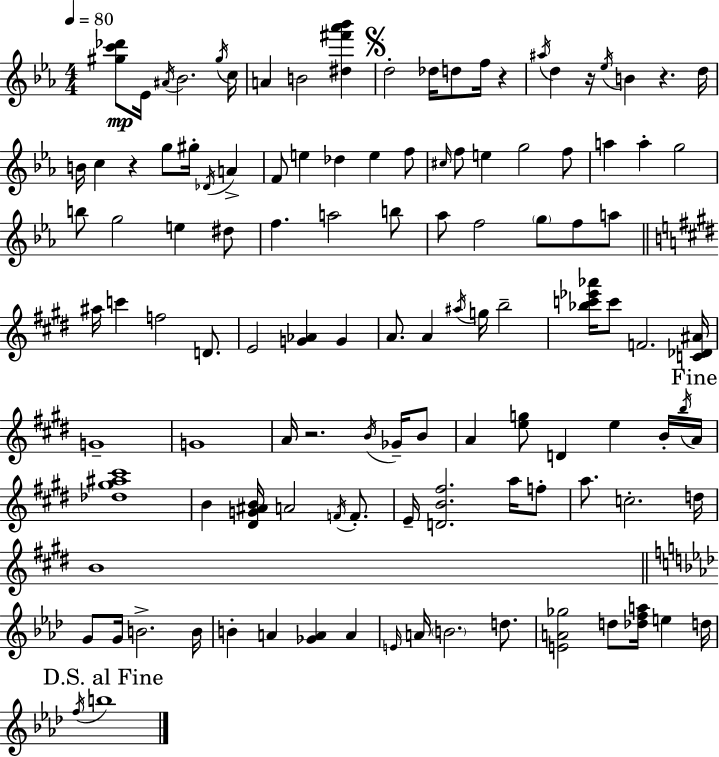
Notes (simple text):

[G#5,C6,Db6]/e Eb4/s {A#4/s} Bb4/h. {G#5/s} C5/s A4/q B4/h [D#5,F#6,Ab6,Bb6]/q D5/h Db5/s D5/e F5/s R/q {A#5/s} D5/q R/s {Eb5/s} B4/q R/q. D5/s B4/s C5/q R/q G5/e G#5/s {Db4/s} A4/q F4/e E5/q Db5/q E5/q F5/e {C#5/s} F5/e E5/q G5/h F5/e A5/q A5/q G5/h B5/e G5/h E5/q D#5/e F5/q. A5/h B5/e Ab5/e F5/h G5/e F5/e A5/e A#5/s C6/q F5/h D4/e. E4/h [G4,Ab4]/q G4/q A4/e. A4/q {A#5/s} G5/s B5/h [Bb5,C6,Eb6,Ab6]/s C6/e F4/h. [C4,Db4,A#4]/s G4/w G4/w A4/s R/h. {B4/s} Gb4/s B4/e A4/q [E5,G5]/e D4/q E5/q B4/s {B5/s} A4/s [Db5,G#5,A#5,C#6]/w B4/q [D#4,G4,A#4,B4]/s A4/h {F4/s} F4/e. E4/s [D4,B4,F#5]/h. A5/s F5/e A5/e. C5/h. D5/s B4/w G4/e G4/s B4/h. B4/s B4/q A4/q [Gb4,A4]/q A4/q {E4/s} A4/s B4/h. D5/e. [E4,A4,Gb5]/h D5/e [Db5,F5,A5]/s E5/q D5/s {F5/s} B5/w